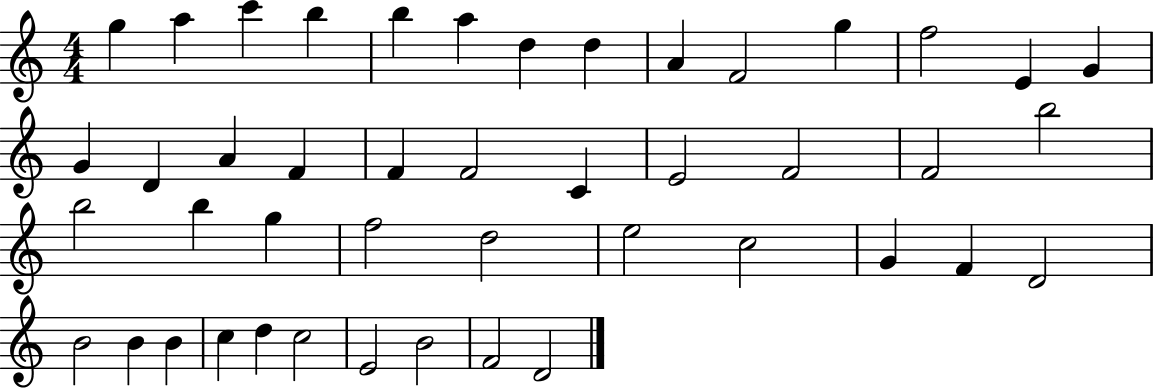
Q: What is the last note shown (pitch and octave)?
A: D4